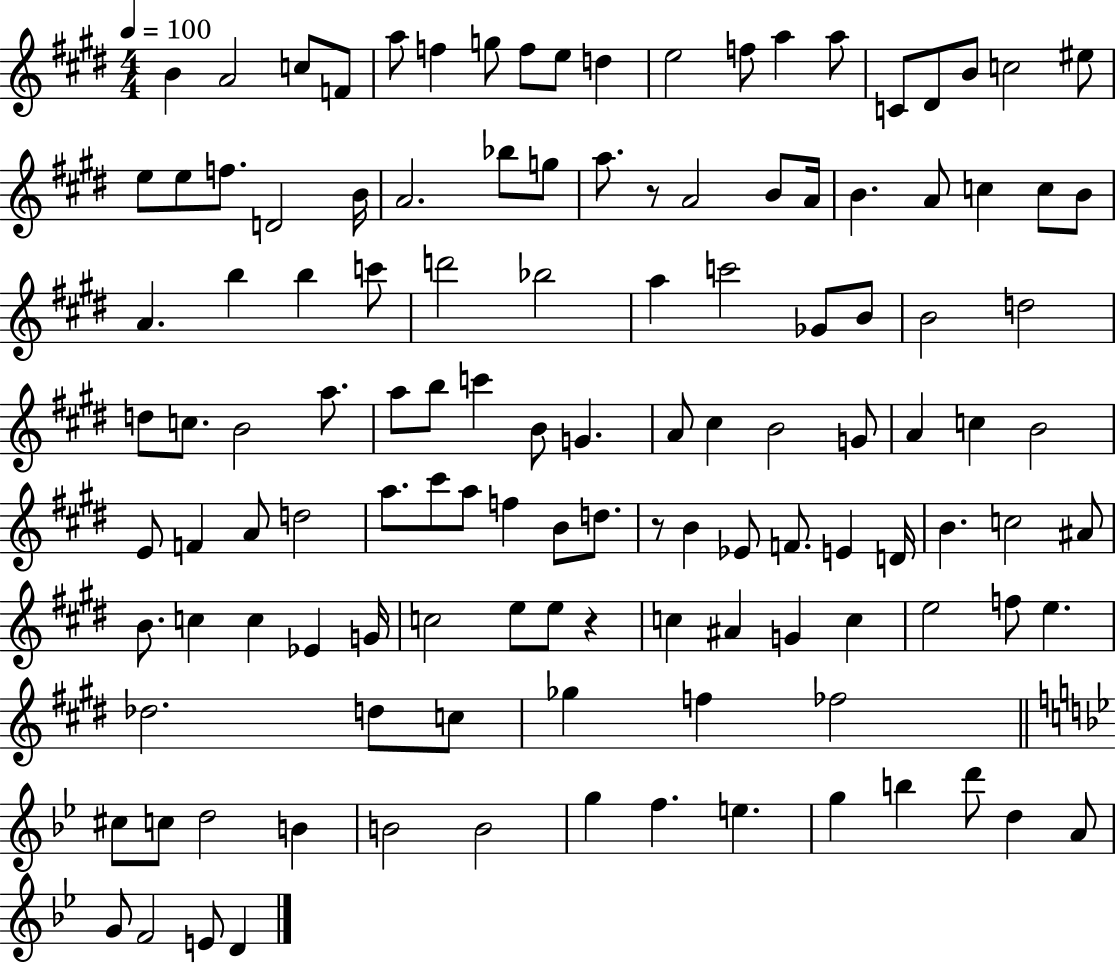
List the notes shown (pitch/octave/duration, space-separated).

B4/q A4/h C5/e F4/e A5/e F5/q G5/e F5/e E5/e D5/q E5/h F5/e A5/q A5/e C4/e D#4/e B4/e C5/h E#5/e E5/e E5/e F5/e. D4/h B4/s A4/h. Bb5/e G5/e A5/e. R/e A4/h B4/e A4/s B4/q. A4/e C5/q C5/e B4/e A4/q. B5/q B5/q C6/e D6/h Bb5/h A5/q C6/h Gb4/e B4/e B4/h D5/h D5/e C5/e. B4/h A5/e. A5/e B5/e C6/q B4/e G4/q. A4/e C#5/q B4/h G4/e A4/q C5/q B4/h E4/e F4/q A4/e D5/h A5/e. C#6/e A5/e F5/q B4/e D5/e. R/e B4/q Eb4/e F4/e. E4/q D4/s B4/q. C5/h A#4/e B4/e. C5/q C5/q Eb4/q G4/s C5/h E5/e E5/e R/q C5/q A#4/q G4/q C5/q E5/h F5/e E5/q. Db5/h. D5/e C5/e Gb5/q F5/q Fb5/h C#5/e C5/e D5/h B4/q B4/h B4/h G5/q F5/q. E5/q. G5/q B5/q D6/e D5/q A4/e G4/e F4/h E4/e D4/q